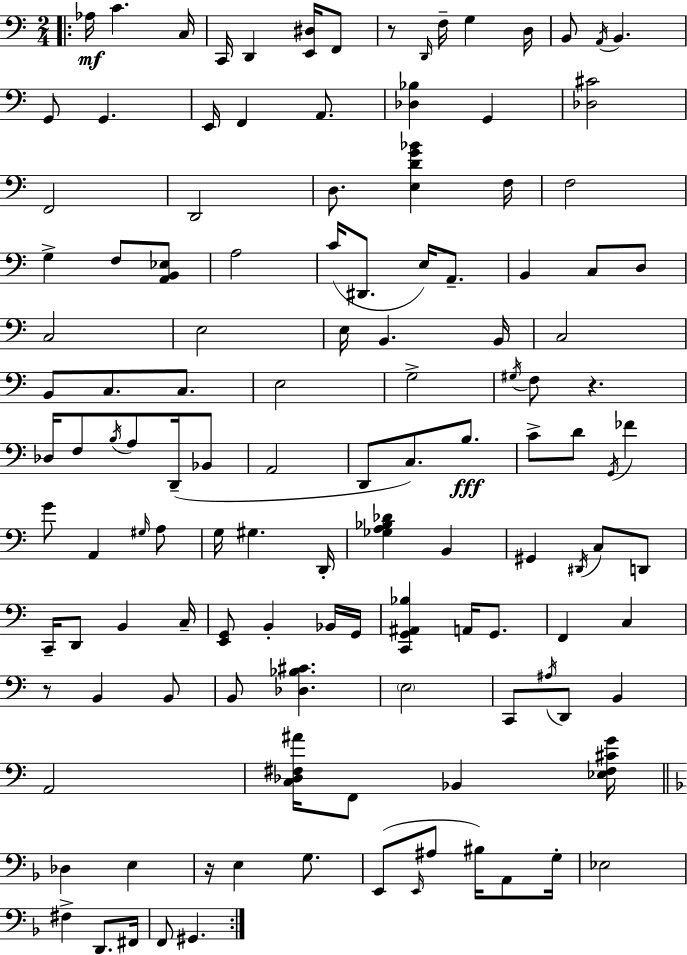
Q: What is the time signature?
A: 2/4